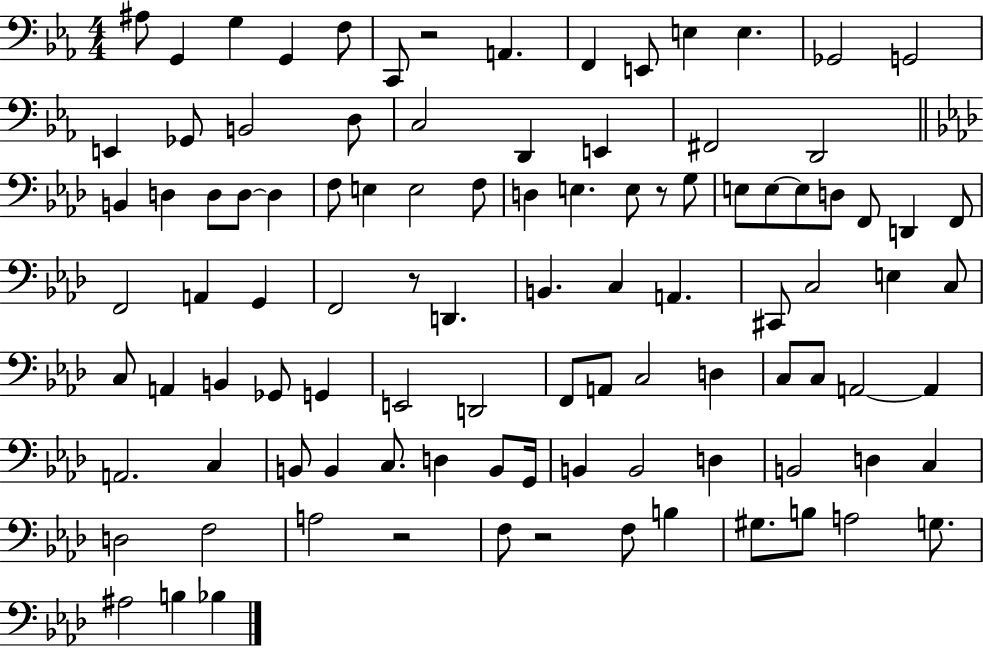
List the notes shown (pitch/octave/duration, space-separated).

A#3/e G2/q G3/q G2/q F3/e C2/e R/h A2/q. F2/q E2/e E3/q E3/q. Gb2/h G2/h E2/q Gb2/e B2/h D3/e C3/h D2/q E2/q F#2/h D2/h B2/q D3/q D3/e D3/e D3/q F3/e E3/q E3/h F3/e D3/q E3/q. E3/e R/e G3/e E3/e E3/e E3/e D3/e F2/e D2/q F2/e F2/h A2/q G2/q F2/h R/e D2/q. B2/q. C3/q A2/q. C#2/e C3/h E3/q C3/e C3/e A2/q B2/q Gb2/e G2/q E2/h D2/h F2/e A2/e C3/h D3/q C3/e C3/e A2/h A2/q A2/h. C3/q B2/e B2/q C3/e. D3/q B2/e G2/s B2/q B2/h D3/q B2/h D3/q C3/q D3/h F3/h A3/h R/h F3/e R/h F3/e B3/q G#3/e. B3/e A3/h G3/e. A#3/h B3/q Bb3/q